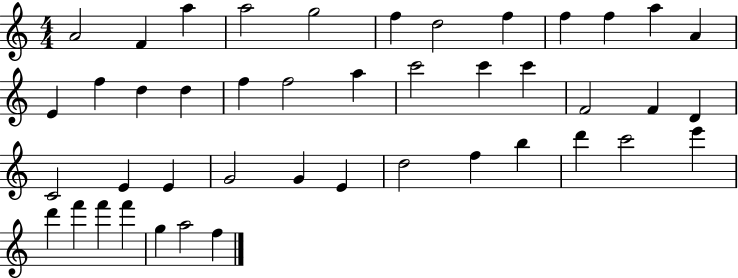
X:1
T:
M:4/4
L:1/8
K:C
A4 F2 a2 | a4 g4 | f2 d4 f2 | f2 f2 a2 A2 |
E2 f2 d2 d2 | f2 f4 a2 | c'4 c'2 c'2 | F4 F2 D2 |
C4 E2 E2 | G4 G2 E2 | d4 f2 b2 | d'2 c'4 e'2 |
d'2 f'2 f'2 f'2 | g2 a4 f2 |]